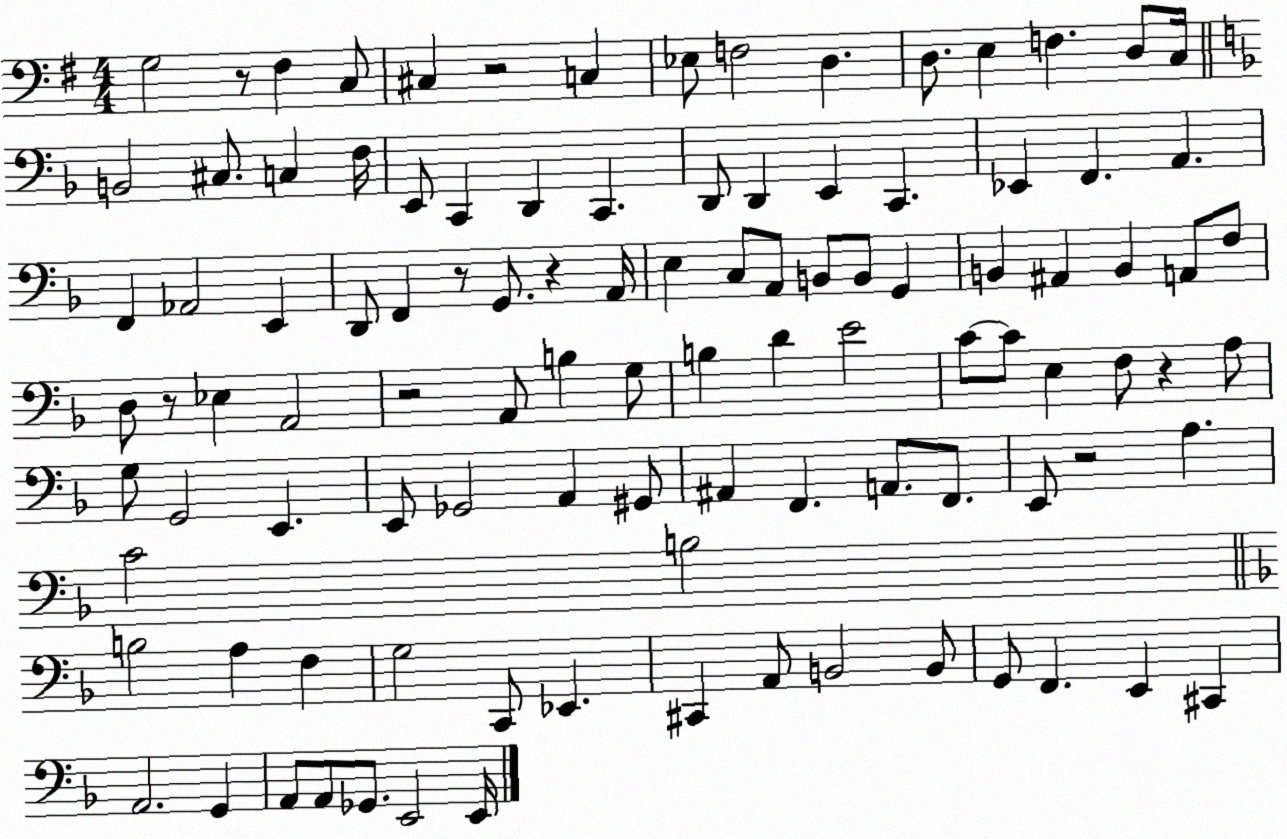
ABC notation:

X:1
T:
M:4/4
L:1/8
K:G clef=bass
G,4 z F,2 C, | ^C,2 z4 =C,2 | _E, =F,4 D,3 | D,3/2 E,2 =F,3 D, C,/2 ||
K:F clef=bass
=B,,4 ^C,3/2 =C,2 F,/2 | E,, C,,2 D,,2 C,,3 | D,, D,,2 E,,2 C,,3 | _E,,2 F,,3 A,,3 |
F,,2 _A,,4 E,,2 | D,, F,,2 z G,,3/2 z2 A,,/2 | E,2 C, A,, =B,, =B,, G,,2 | =B,,2 ^A,,2 =B,,2 =A,, F, |
D, z _E,2 A,,4 | z4 A,, =B,2 G, | =B,2 D2 E4 | C- C E,2 F, z2 A, |
G, G,,4 E,,3 | E,, _G,,4 A,,2 ^G,, | ^A,,2 F,,3 =A,,3/2 F,,3/2 | E,, z4 A,3 |
C4 =B,4 ||
K:F clef=bass
=B,4 A,2 F,2 | G,4 C,, _E,,3 | ^C,,2 A,, =B,,4 =B,, | G,, F,,3 E,,2 ^C,,2 |
A,,6 G,,2 | A,, A,, _G,,3/2 E,,4 E,,/2 |]